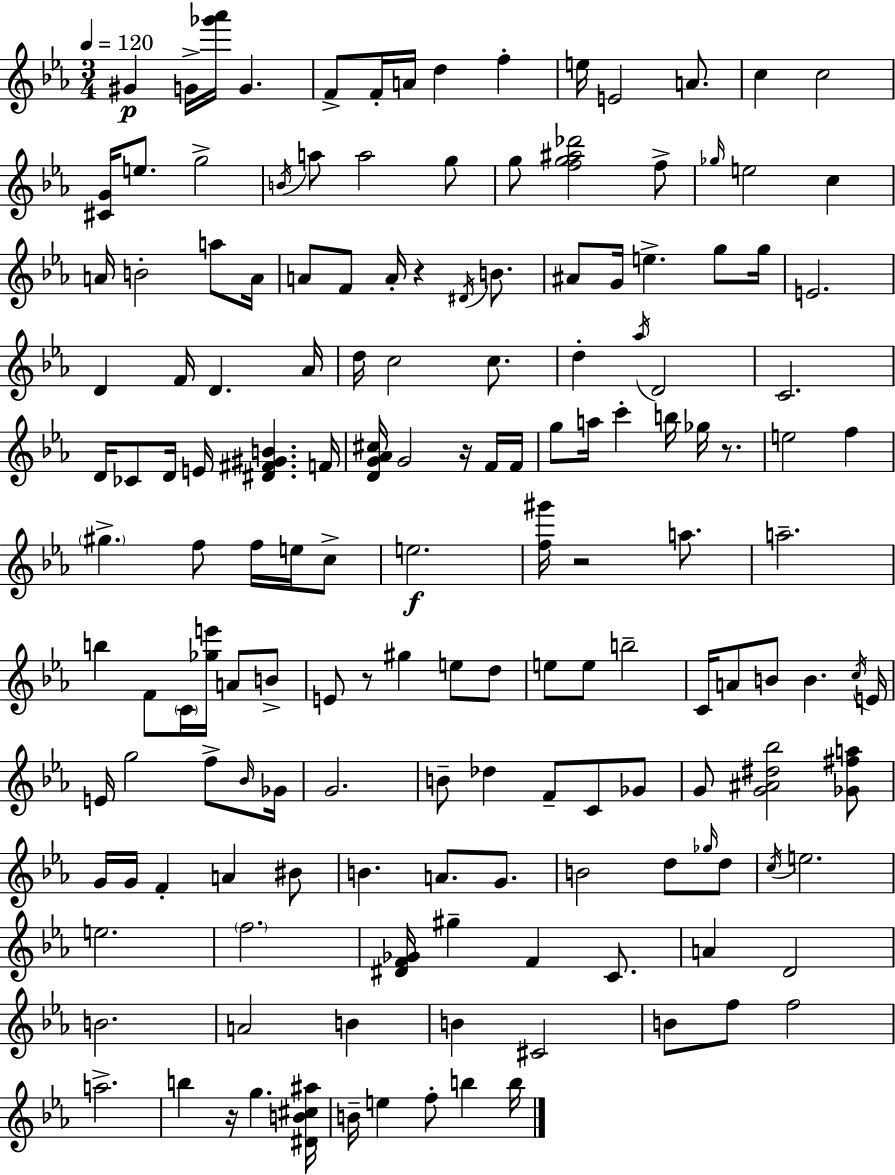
{
  \clef treble
  \numericTimeSignature
  \time 3/4
  \key ees \major
  \tempo 4 = 120
  gis'4\p g'16-> <ges''' aes'''>16 g'4. | f'8-> f'16-. a'16 d''4 f''4-. | e''16 e'2 a'8. | c''4 c''2 | \break <cis' g'>16 e''8. g''2-> | \acciaccatura { b'16 } a''8 a''2 g''8 | g''8 <f'' g'' ais'' des'''>2 f''8-> | \grace { ges''16 } e''2 c''4 | \break a'16 b'2-. a''8 a'16 | a'8 f'8 a'16-. r4 \acciaccatura { dis'16 } b'8. | ais'8 g'16 e''4.-> g''8 g''16 | e'2. | \break d'4 f'16 d'4. aes'16 | d''16 c''2 c''8. | d''4-. \acciaccatura { aes''16 } d'2 | c'2. | \break d'16 ces'8 d'16 e'16 <dis' fis' gis' b'>4. f'16 | <d' g' aes' cis''>16 g'2 r16 f'16 f'16 | g''8 a''16 c'''4-. b''16 ges''16 r8. | e''2 f''4 | \break \parenthesize gis''4.-> f''8 f''16 e''16 c''8-> | e''2.\f | <f'' gis'''>16 r2 a''8. | a''2.-- | \break b''4 f'8 \parenthesize c'16 <ges'' e'''>16 a'8 b'8-> | e'8 r8 gis''4 e''8 d''8 | e''8 e''8 b''2-- | c'16 a'8 b'8 b'4. \acciaccatura { c''16 } e'16 | \break e'16 g''2 f''8-> \grace { bes'16 } ges'16 | g'2. | b'8-- des''4 f'8-- c'8 ges'8 | g'8 <g' ais' dis'' bes''>2 <ges' fis'' a''>8 | \break g'16 g'16 f'4-. a'4 bis'8 | b'4. a'8. g'8. | b'2 d''8 \grace { ges''16 } d''8 | \acciaccatura { c''16 } e''2. | \break e''2. | \parenthesize f''2. | <dis' f' ges'>16 gis''4-- f'4 c'8. | a'4 d'2 | \break b'2. | a'2 b'4 | b'4 cis'2 | b'8 f''8 f''2 | \break a''2.-> | b''4 r16 g''4. <dis' b' cis'' ais''>16 | b'16-- e''4 f''8-. b''4 b''16 | \bar "|."
}